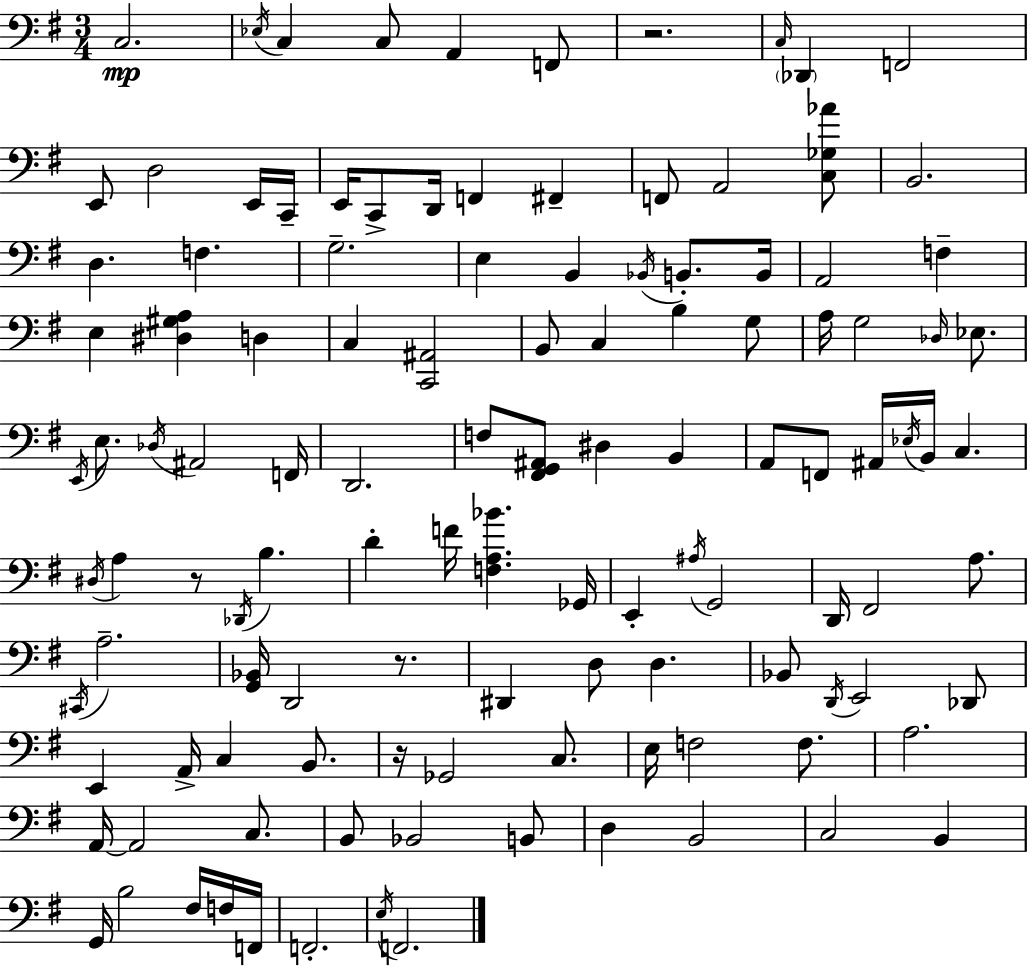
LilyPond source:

{
  \clef bass
  \numericTimeSignature
  \time 3/4
  \key e \minor
  c2.\mp | \acciaccatura { ees16 } c4 c8 a,4 f,8 | r2. | \grace { c16 } \parenthesize des,4 f,2 | \break e,8 d2 e,16 c,16-- | e,16 c,8-> d,16 f,4 fis,4-- | f,8 a,2 <c ges aes'>8 | b,2. | \break d4. f4. | g2.-- | e4 b,4 \acciaccatura { bes,16 } b,8.-. b,16 | a,2 f4-- | \break e4 <dis gis a>4 d4 | c4 <c, ais,>2 | b,8 c4 b4 g8 | a16 g2 \grace { des16 } ees8. | \break \acciaccatura { e,16 } e8. \acciaccatura { des16 } ais,2 f,16 | d,2. | f8 <fis, g, ais,>8 dis4 b,4 | a,8 f,8 ais,16 \acciaccatura { ees16 } b,16 c4. | \break \acciaccatura { dis16 } a4 r8 \acciaccatura { des,16 } b4. | d'4-. f'16 <f a bes'>4. ges,16 | e,4-. \acciaccatura { ais16 } g,2 | d,16 fis,2 a8. | \break \acciaccatura { cis,16 } a2.-- | <g, bes,>16 d,2 r8. | dis,4 d8 d4. | bes,8 \acciaccatura { d,16 } e,2 des,8 | \break e,4 a,16-> c4 b,8. | r16 ges,2 c8. | e16 f2 f8. | a2. | \break a,16~ a,2 c8. | b,8 bes,2 b,8 | d4 b,2 | c2 b,4 | \break g,16 b2 fis16 f16 f,16 | f,2.-. | \acciaccatura { e16 } f,2. | \bar "|."
}